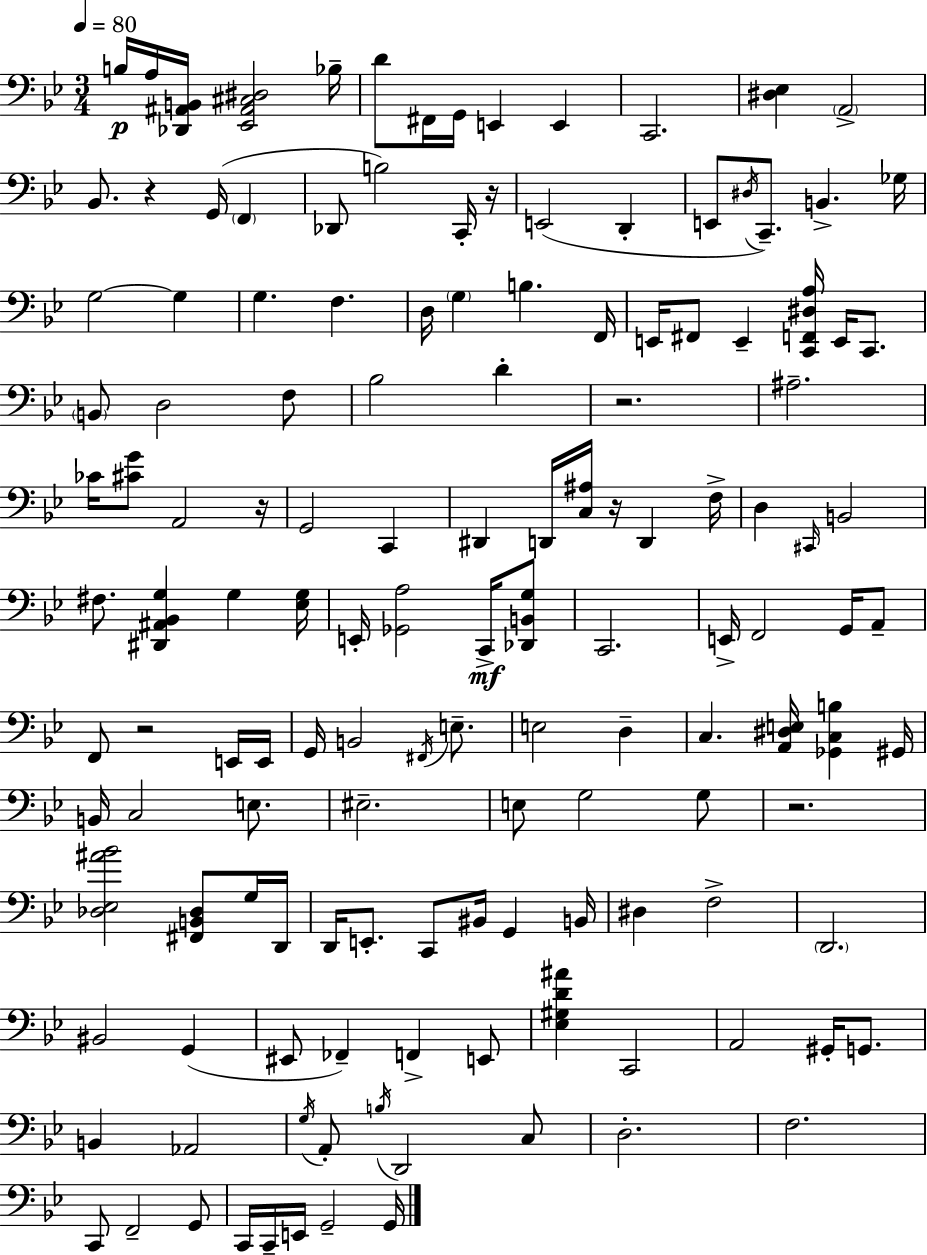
{
  \clef bass
  \numericTimeSignature
  \time 3/4
  \key bes \major
  \tempo 4 = 80
  b16\p a16 <des, ais, b,>16 <ees, ais, cis dis>2 bes16-- | d'8 fis,16 g,16 e,4 e,4 | c,2. | <dis ees>4 \parenthesize a,2-> | \break bes,8. r4 g,16( \parenthesize f,4 | des,8 b2) c,16-. r16 | e,2( d,4-. | e,8 \acciaccatura { dis16 } c,8.--) b,4.-> ges16 | \break g2~ g4 | g4. f4. | d16 \parenthesize g4 b4. f,16 | e,16 fis,8 e,4-- <c, f, dis a>16 e,16 c,8. | \break \parenthesize b,8 d2 f8 | bes2 d'4-. | r2. | ais2.-- | \break ces'16 <cis' g'>8 a,2 r16 | g,2 c,4 | dis,4 d,16 <c ais>16 r16 d,4 f16-> | d4 \grace { cis,16 } b,2 | \break fis8. <dis, ais, bes, g>4 g4 <ees g>16 | e,16-. <ges, a>2 c,16->\mf <des, b, g>8 | c,2. | e,16-> f,2 g,16 a,8-- | \break f,8 r2 e,16 e,16 | g,16 b,2 \acciaccatura { fis,16 } e8.-- | e2 d4-- | c4. <a, dis e>16 <ges, c b>4 gis,16 | \break b,16 c2 e8. | eis2.-- | e8 g2 g8 | r2. | \break <des ees ais' bes'>2 <fis, b, des>8 g16 d,16 | d,16 e,8.-. c,8 bis,16 g,4 b,16 | dis4 f2-> | \parenthesize d,2. | \break bis,2 g,4( | eis,8 fes,4--) f,4-> e,8 | <ees gis d' ais'>4 c,2 | a,2 gis,16-. g,8. | \break b,4 aes,2 | \acciaccatura { g16 } a,8-. \acciaccatura { b16 } d,2 c8 | d2.-. | f2. | \break c,8 f,2-- g,8 | c,16 c,16-- e,16 g,2-- g,16 | \bar "|."
}